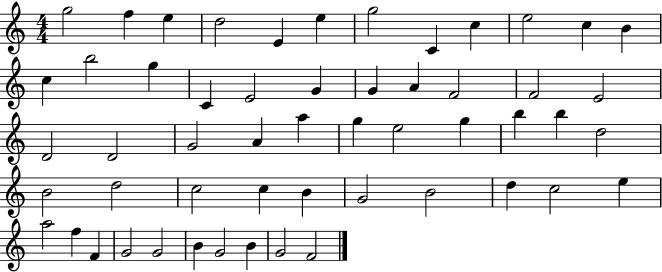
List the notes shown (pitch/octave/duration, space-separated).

G5/h F5/q E5/q D5/h E4/q E5/q G5/h C4/q C5/q E5/h C5/q B4/q C5/q B5/h G5/q C4/q E4/h G4/q G4/q A4/q F4/h F4/h E4/h D4/h D4/h G4/h A4/q A5/q G5/q E5/h G5/q B5/q B5/q D5/h B4/h D5/h C5/h C5/q B4/q G4/h B4/h D5/q C5/h E5/q A5/h F5/q F4/q G4/h G4/h B4/q G4/h B4/q G4/h F4/h